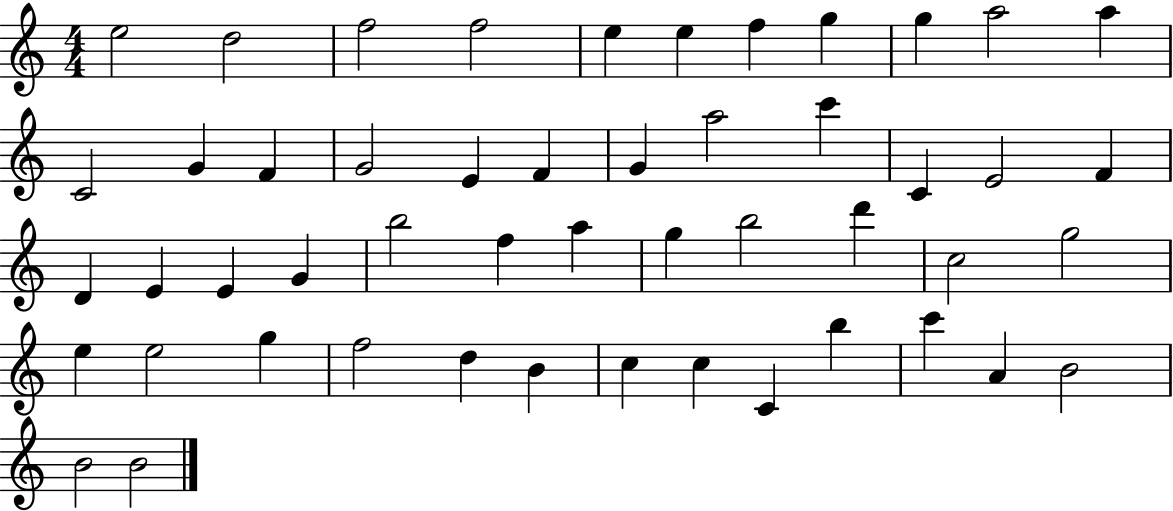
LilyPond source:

{
  \clef treble
  \numericTimeSignature
  \time 4/4
  \key c \major
  e''2 d''2 | f''2 f''2 | e''4 e''4 f''4 g''4 | g''4 a''2 a''4 | \break c'2 g'4 f'4 | g'2 e'4 f'4 | g'4 a''2 c'''4 | c'4 e'2 f'4 | \break d'4 e'4 e'4 g'4 | b''2 f''4 a''4 | g''4 b''2 d'''4 | c''2 g''2 | \break e''4 e''2 g''4 | f''2 d''4 b'4 | c''4 c''4 c'4 b''4 | c'''4 a'4 b'2 | \break b'2 b'2 | \bar "|."
}